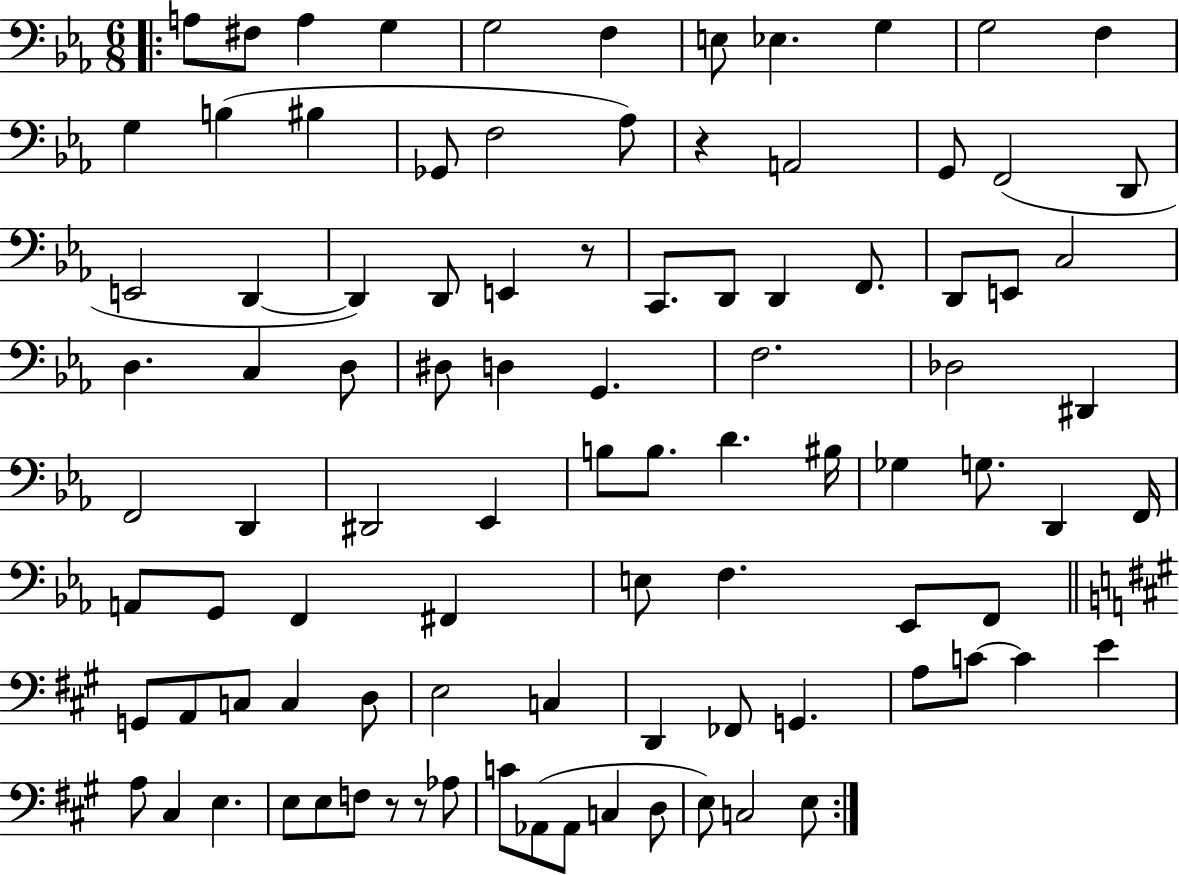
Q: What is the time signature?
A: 6/8